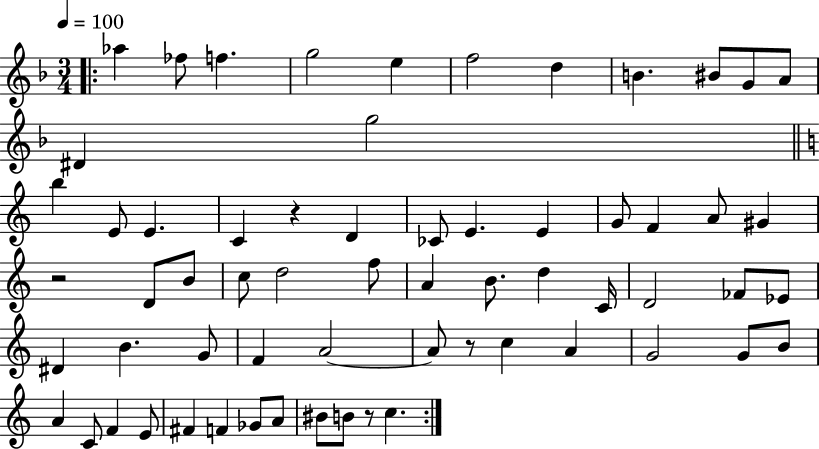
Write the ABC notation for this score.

X:1
T:
M:3/4
L:1/8
Q:1/4=100
K:F
|: _a2 _f =f3 | g4 e2 | f4 d2 | =B3 ^B G A |
^D2 g4 ||
K:Am
b2 E E3 | C2 z2 D2 | _C E3 E2 | G F2 A ^G2 |
z4 D B | c d4 f | A2 B3/2 d2 C/2 | D4 _F _E |
^D2 B3 G | F2 A4- | A z c2 A2 | G4 G B |
A2 C F2 E | ^F2 =F2 _G A | ^B =B z c3 :|